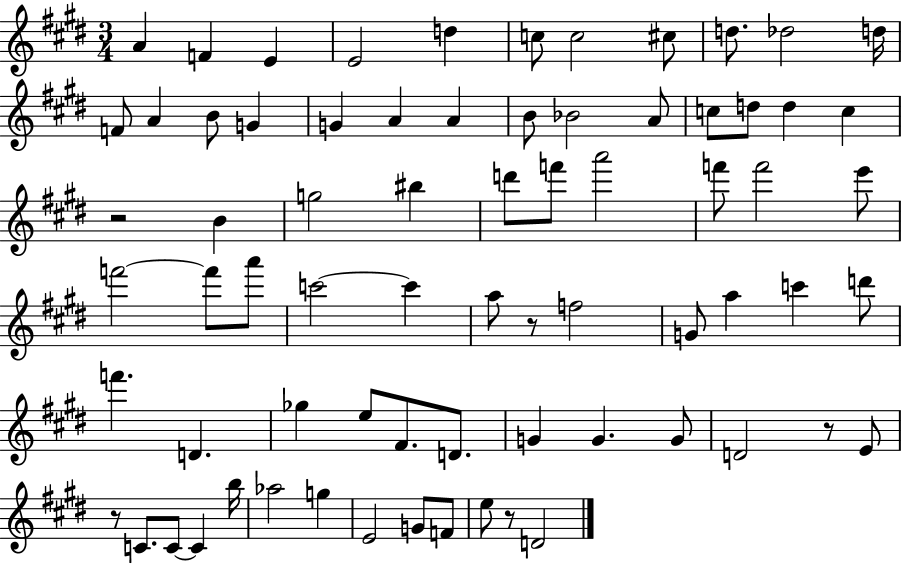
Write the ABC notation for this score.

X:1
T:
M:3/4
L:1/8
K:E
A2 =F2 E2 | E4 =d2 | =c =c4 ^c | =d3/2 _d4 =d/2 |
=F A2 B =G2 | =G2 A2 A2 | B _B4 A | =c =d =d2 =c2 |
z4 B2 | =g4 ^b2 | =d' =f' a'4 | =f' =f'4 e' |
=f'4- =f' a' | =c'4- =c'2 | a z =f4 | =G a2 =c'2 =d' |
=f'3 =D3 | _g2 e F3/2 =D3/2 | =G2 =G3 =G | =D4 z E |
z =C3/2 =C- =C2 b/2 | _a4 =g2 | E4 =G =F | e z =D4 |]